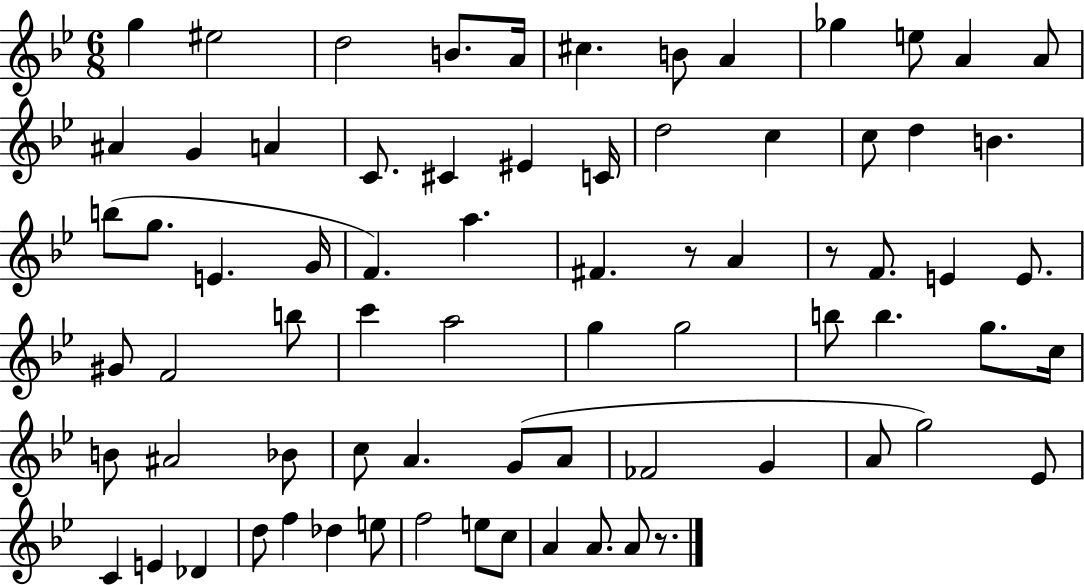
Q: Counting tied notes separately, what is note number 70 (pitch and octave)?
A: A4